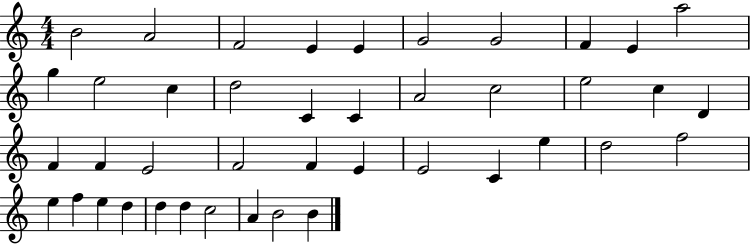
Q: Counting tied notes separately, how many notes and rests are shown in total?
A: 42